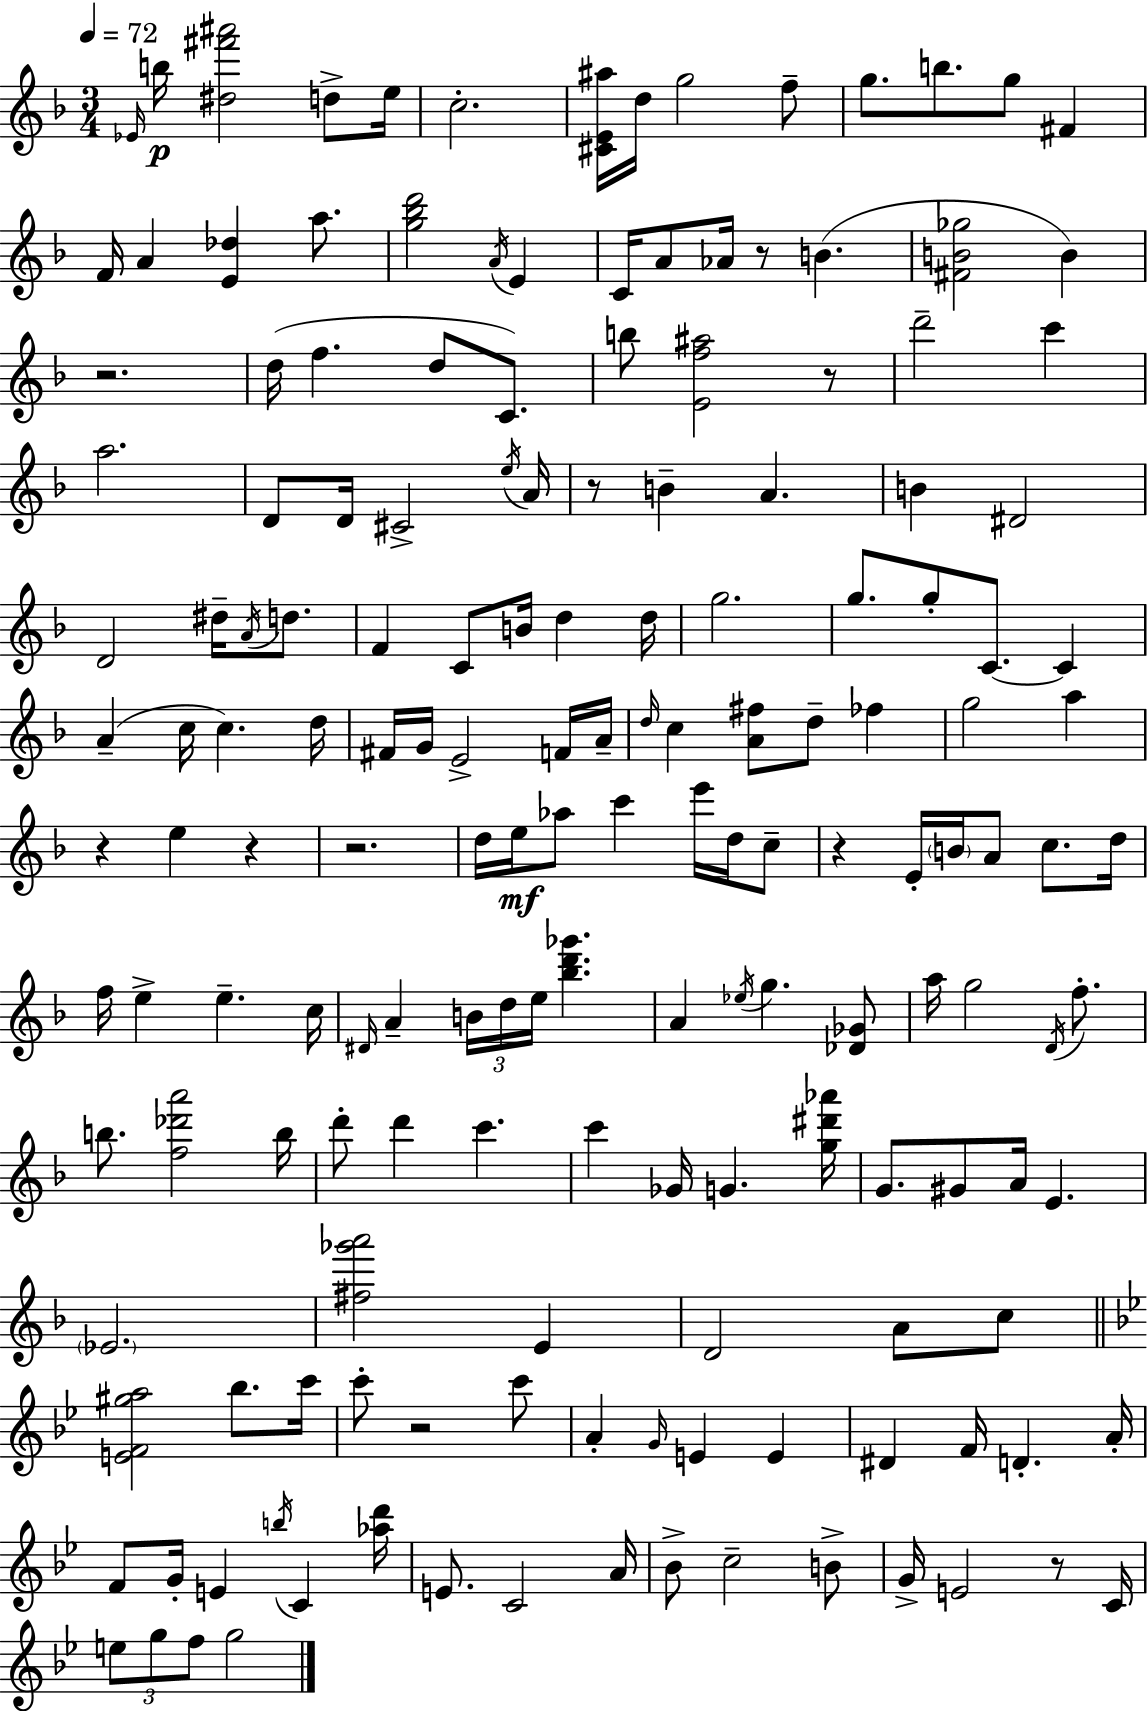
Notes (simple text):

{Eb4/s} B5/s [D#5,F#6,A#6]/h D5/e E5/s C5/h. [C#4,E4,A#5]/s D5/s G5/h F5/e G5/e. B5/e. G5/e F#4/q F4/s A4/q [E4,Db5]/q A5/e. [G5,Bb5,D6]/h {A4/s} E4/q C4/s A4/e Ab4/s R/e B4/q. [F#4,B4,Gb5]/h B4/q R/h. D5/s F5/q. D5/e C4/e. B5/e [E4,F5,A#5]/h R/e D6/h C6/q A5/h. D4/e D4/s C#4/h {E5/s} A4/s R/e B4/q A4/q. B4/q D#4/h D4/h D#5/s {A4/s} D5/e. F4/q C4/e B4/s D5/q D5/s G5/h. G5/e. G5/e C4/e. C4/q A4/q C5/s C5/q. D5/s F#4/s G4/s E4/h F4/s A4/s {D5/s} C5/q [A4,F#5]/e D5/e Fb5/q G5/h A5/q R/q E5/q R/q R/h. D5/s E5/s Ab5/e C6/q E6/s D5/s C5/e R/q E4/s B4/s A4/e C5/e. D5/s F5/s E5/q E5/q. C5/s {D#4/s} A4/q 3(B4/s D5/s E5/s) [Bb5,D6,Gb6]/q. A4/q {Eb5/s} G5/q. [Db4,Gb4]/e A5/s G5/h {D4/s} F5/e. B5/e. [F5,Db6,A6]/h B5/s D6/e D6/q C6/q. C6/q Gb4/s G4/q. [G5,D#6,Ab6]/s G4/e. G#4/e A4/s E4/q. Eb4/h. [F#5,Gb6,A6]/h E4/q D4/h A4/e C5/e [E4,F4,G#5,A5]/h Bb5/e. C6/s C6/e R/h C6/e A4/q {G4/s} E4/q E4/q D#4/q F4/s D4/q. A4/s F4/e G4/s E4/q {B5/s} C4/q [Ab5,D6]/s E4/e. C4/h A4/s Bb4/e C5/h B4/e G4/s E4/h R/e C4/s 3(E5/e G5/e F5/e) G5/h